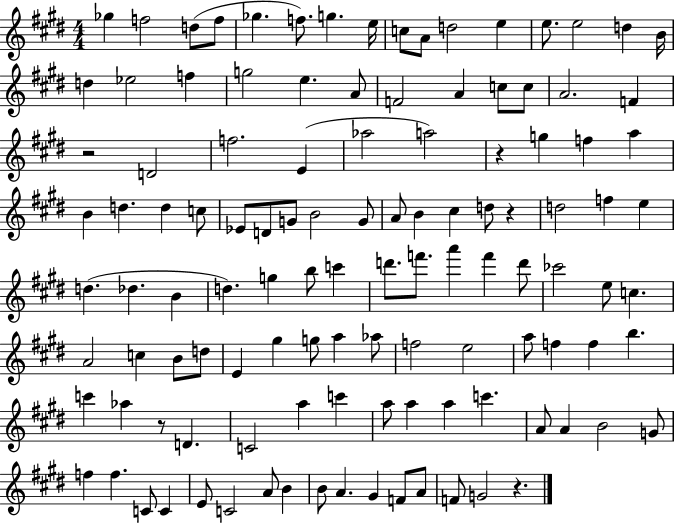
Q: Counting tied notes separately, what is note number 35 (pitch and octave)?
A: F5